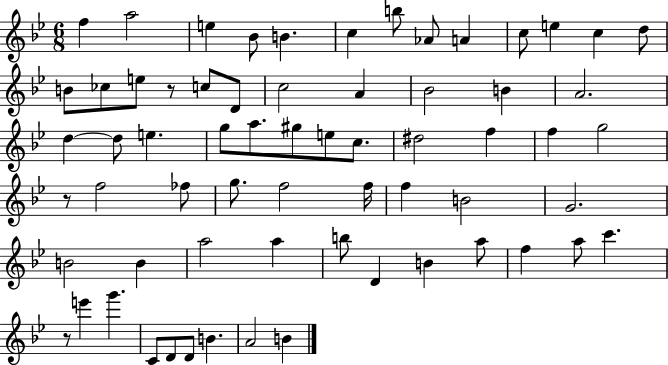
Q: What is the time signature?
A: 6/8